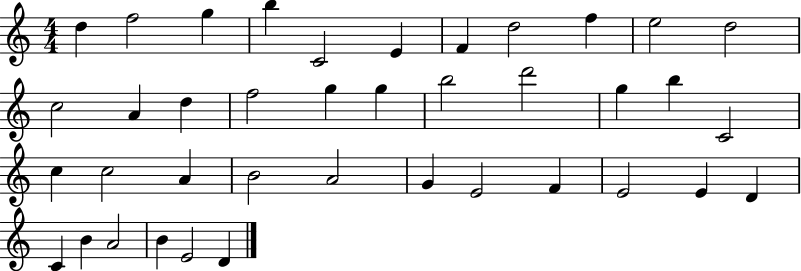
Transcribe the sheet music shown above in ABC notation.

X:1
T:
M:4/4
L:1/8
K:C
d2 f4 g2 | b2 C4 E2 | F2 d4 f2 | e4 d4 |
c4 A2 d2 | f4 g2 g2 | b4 d'4 | g2 b2 C4 |
c2 c4 A2 | B4 A4 | G2 E4 F2 | E4 E2 D2 |
C2 B2 A4 | B2 E4 D2 |]